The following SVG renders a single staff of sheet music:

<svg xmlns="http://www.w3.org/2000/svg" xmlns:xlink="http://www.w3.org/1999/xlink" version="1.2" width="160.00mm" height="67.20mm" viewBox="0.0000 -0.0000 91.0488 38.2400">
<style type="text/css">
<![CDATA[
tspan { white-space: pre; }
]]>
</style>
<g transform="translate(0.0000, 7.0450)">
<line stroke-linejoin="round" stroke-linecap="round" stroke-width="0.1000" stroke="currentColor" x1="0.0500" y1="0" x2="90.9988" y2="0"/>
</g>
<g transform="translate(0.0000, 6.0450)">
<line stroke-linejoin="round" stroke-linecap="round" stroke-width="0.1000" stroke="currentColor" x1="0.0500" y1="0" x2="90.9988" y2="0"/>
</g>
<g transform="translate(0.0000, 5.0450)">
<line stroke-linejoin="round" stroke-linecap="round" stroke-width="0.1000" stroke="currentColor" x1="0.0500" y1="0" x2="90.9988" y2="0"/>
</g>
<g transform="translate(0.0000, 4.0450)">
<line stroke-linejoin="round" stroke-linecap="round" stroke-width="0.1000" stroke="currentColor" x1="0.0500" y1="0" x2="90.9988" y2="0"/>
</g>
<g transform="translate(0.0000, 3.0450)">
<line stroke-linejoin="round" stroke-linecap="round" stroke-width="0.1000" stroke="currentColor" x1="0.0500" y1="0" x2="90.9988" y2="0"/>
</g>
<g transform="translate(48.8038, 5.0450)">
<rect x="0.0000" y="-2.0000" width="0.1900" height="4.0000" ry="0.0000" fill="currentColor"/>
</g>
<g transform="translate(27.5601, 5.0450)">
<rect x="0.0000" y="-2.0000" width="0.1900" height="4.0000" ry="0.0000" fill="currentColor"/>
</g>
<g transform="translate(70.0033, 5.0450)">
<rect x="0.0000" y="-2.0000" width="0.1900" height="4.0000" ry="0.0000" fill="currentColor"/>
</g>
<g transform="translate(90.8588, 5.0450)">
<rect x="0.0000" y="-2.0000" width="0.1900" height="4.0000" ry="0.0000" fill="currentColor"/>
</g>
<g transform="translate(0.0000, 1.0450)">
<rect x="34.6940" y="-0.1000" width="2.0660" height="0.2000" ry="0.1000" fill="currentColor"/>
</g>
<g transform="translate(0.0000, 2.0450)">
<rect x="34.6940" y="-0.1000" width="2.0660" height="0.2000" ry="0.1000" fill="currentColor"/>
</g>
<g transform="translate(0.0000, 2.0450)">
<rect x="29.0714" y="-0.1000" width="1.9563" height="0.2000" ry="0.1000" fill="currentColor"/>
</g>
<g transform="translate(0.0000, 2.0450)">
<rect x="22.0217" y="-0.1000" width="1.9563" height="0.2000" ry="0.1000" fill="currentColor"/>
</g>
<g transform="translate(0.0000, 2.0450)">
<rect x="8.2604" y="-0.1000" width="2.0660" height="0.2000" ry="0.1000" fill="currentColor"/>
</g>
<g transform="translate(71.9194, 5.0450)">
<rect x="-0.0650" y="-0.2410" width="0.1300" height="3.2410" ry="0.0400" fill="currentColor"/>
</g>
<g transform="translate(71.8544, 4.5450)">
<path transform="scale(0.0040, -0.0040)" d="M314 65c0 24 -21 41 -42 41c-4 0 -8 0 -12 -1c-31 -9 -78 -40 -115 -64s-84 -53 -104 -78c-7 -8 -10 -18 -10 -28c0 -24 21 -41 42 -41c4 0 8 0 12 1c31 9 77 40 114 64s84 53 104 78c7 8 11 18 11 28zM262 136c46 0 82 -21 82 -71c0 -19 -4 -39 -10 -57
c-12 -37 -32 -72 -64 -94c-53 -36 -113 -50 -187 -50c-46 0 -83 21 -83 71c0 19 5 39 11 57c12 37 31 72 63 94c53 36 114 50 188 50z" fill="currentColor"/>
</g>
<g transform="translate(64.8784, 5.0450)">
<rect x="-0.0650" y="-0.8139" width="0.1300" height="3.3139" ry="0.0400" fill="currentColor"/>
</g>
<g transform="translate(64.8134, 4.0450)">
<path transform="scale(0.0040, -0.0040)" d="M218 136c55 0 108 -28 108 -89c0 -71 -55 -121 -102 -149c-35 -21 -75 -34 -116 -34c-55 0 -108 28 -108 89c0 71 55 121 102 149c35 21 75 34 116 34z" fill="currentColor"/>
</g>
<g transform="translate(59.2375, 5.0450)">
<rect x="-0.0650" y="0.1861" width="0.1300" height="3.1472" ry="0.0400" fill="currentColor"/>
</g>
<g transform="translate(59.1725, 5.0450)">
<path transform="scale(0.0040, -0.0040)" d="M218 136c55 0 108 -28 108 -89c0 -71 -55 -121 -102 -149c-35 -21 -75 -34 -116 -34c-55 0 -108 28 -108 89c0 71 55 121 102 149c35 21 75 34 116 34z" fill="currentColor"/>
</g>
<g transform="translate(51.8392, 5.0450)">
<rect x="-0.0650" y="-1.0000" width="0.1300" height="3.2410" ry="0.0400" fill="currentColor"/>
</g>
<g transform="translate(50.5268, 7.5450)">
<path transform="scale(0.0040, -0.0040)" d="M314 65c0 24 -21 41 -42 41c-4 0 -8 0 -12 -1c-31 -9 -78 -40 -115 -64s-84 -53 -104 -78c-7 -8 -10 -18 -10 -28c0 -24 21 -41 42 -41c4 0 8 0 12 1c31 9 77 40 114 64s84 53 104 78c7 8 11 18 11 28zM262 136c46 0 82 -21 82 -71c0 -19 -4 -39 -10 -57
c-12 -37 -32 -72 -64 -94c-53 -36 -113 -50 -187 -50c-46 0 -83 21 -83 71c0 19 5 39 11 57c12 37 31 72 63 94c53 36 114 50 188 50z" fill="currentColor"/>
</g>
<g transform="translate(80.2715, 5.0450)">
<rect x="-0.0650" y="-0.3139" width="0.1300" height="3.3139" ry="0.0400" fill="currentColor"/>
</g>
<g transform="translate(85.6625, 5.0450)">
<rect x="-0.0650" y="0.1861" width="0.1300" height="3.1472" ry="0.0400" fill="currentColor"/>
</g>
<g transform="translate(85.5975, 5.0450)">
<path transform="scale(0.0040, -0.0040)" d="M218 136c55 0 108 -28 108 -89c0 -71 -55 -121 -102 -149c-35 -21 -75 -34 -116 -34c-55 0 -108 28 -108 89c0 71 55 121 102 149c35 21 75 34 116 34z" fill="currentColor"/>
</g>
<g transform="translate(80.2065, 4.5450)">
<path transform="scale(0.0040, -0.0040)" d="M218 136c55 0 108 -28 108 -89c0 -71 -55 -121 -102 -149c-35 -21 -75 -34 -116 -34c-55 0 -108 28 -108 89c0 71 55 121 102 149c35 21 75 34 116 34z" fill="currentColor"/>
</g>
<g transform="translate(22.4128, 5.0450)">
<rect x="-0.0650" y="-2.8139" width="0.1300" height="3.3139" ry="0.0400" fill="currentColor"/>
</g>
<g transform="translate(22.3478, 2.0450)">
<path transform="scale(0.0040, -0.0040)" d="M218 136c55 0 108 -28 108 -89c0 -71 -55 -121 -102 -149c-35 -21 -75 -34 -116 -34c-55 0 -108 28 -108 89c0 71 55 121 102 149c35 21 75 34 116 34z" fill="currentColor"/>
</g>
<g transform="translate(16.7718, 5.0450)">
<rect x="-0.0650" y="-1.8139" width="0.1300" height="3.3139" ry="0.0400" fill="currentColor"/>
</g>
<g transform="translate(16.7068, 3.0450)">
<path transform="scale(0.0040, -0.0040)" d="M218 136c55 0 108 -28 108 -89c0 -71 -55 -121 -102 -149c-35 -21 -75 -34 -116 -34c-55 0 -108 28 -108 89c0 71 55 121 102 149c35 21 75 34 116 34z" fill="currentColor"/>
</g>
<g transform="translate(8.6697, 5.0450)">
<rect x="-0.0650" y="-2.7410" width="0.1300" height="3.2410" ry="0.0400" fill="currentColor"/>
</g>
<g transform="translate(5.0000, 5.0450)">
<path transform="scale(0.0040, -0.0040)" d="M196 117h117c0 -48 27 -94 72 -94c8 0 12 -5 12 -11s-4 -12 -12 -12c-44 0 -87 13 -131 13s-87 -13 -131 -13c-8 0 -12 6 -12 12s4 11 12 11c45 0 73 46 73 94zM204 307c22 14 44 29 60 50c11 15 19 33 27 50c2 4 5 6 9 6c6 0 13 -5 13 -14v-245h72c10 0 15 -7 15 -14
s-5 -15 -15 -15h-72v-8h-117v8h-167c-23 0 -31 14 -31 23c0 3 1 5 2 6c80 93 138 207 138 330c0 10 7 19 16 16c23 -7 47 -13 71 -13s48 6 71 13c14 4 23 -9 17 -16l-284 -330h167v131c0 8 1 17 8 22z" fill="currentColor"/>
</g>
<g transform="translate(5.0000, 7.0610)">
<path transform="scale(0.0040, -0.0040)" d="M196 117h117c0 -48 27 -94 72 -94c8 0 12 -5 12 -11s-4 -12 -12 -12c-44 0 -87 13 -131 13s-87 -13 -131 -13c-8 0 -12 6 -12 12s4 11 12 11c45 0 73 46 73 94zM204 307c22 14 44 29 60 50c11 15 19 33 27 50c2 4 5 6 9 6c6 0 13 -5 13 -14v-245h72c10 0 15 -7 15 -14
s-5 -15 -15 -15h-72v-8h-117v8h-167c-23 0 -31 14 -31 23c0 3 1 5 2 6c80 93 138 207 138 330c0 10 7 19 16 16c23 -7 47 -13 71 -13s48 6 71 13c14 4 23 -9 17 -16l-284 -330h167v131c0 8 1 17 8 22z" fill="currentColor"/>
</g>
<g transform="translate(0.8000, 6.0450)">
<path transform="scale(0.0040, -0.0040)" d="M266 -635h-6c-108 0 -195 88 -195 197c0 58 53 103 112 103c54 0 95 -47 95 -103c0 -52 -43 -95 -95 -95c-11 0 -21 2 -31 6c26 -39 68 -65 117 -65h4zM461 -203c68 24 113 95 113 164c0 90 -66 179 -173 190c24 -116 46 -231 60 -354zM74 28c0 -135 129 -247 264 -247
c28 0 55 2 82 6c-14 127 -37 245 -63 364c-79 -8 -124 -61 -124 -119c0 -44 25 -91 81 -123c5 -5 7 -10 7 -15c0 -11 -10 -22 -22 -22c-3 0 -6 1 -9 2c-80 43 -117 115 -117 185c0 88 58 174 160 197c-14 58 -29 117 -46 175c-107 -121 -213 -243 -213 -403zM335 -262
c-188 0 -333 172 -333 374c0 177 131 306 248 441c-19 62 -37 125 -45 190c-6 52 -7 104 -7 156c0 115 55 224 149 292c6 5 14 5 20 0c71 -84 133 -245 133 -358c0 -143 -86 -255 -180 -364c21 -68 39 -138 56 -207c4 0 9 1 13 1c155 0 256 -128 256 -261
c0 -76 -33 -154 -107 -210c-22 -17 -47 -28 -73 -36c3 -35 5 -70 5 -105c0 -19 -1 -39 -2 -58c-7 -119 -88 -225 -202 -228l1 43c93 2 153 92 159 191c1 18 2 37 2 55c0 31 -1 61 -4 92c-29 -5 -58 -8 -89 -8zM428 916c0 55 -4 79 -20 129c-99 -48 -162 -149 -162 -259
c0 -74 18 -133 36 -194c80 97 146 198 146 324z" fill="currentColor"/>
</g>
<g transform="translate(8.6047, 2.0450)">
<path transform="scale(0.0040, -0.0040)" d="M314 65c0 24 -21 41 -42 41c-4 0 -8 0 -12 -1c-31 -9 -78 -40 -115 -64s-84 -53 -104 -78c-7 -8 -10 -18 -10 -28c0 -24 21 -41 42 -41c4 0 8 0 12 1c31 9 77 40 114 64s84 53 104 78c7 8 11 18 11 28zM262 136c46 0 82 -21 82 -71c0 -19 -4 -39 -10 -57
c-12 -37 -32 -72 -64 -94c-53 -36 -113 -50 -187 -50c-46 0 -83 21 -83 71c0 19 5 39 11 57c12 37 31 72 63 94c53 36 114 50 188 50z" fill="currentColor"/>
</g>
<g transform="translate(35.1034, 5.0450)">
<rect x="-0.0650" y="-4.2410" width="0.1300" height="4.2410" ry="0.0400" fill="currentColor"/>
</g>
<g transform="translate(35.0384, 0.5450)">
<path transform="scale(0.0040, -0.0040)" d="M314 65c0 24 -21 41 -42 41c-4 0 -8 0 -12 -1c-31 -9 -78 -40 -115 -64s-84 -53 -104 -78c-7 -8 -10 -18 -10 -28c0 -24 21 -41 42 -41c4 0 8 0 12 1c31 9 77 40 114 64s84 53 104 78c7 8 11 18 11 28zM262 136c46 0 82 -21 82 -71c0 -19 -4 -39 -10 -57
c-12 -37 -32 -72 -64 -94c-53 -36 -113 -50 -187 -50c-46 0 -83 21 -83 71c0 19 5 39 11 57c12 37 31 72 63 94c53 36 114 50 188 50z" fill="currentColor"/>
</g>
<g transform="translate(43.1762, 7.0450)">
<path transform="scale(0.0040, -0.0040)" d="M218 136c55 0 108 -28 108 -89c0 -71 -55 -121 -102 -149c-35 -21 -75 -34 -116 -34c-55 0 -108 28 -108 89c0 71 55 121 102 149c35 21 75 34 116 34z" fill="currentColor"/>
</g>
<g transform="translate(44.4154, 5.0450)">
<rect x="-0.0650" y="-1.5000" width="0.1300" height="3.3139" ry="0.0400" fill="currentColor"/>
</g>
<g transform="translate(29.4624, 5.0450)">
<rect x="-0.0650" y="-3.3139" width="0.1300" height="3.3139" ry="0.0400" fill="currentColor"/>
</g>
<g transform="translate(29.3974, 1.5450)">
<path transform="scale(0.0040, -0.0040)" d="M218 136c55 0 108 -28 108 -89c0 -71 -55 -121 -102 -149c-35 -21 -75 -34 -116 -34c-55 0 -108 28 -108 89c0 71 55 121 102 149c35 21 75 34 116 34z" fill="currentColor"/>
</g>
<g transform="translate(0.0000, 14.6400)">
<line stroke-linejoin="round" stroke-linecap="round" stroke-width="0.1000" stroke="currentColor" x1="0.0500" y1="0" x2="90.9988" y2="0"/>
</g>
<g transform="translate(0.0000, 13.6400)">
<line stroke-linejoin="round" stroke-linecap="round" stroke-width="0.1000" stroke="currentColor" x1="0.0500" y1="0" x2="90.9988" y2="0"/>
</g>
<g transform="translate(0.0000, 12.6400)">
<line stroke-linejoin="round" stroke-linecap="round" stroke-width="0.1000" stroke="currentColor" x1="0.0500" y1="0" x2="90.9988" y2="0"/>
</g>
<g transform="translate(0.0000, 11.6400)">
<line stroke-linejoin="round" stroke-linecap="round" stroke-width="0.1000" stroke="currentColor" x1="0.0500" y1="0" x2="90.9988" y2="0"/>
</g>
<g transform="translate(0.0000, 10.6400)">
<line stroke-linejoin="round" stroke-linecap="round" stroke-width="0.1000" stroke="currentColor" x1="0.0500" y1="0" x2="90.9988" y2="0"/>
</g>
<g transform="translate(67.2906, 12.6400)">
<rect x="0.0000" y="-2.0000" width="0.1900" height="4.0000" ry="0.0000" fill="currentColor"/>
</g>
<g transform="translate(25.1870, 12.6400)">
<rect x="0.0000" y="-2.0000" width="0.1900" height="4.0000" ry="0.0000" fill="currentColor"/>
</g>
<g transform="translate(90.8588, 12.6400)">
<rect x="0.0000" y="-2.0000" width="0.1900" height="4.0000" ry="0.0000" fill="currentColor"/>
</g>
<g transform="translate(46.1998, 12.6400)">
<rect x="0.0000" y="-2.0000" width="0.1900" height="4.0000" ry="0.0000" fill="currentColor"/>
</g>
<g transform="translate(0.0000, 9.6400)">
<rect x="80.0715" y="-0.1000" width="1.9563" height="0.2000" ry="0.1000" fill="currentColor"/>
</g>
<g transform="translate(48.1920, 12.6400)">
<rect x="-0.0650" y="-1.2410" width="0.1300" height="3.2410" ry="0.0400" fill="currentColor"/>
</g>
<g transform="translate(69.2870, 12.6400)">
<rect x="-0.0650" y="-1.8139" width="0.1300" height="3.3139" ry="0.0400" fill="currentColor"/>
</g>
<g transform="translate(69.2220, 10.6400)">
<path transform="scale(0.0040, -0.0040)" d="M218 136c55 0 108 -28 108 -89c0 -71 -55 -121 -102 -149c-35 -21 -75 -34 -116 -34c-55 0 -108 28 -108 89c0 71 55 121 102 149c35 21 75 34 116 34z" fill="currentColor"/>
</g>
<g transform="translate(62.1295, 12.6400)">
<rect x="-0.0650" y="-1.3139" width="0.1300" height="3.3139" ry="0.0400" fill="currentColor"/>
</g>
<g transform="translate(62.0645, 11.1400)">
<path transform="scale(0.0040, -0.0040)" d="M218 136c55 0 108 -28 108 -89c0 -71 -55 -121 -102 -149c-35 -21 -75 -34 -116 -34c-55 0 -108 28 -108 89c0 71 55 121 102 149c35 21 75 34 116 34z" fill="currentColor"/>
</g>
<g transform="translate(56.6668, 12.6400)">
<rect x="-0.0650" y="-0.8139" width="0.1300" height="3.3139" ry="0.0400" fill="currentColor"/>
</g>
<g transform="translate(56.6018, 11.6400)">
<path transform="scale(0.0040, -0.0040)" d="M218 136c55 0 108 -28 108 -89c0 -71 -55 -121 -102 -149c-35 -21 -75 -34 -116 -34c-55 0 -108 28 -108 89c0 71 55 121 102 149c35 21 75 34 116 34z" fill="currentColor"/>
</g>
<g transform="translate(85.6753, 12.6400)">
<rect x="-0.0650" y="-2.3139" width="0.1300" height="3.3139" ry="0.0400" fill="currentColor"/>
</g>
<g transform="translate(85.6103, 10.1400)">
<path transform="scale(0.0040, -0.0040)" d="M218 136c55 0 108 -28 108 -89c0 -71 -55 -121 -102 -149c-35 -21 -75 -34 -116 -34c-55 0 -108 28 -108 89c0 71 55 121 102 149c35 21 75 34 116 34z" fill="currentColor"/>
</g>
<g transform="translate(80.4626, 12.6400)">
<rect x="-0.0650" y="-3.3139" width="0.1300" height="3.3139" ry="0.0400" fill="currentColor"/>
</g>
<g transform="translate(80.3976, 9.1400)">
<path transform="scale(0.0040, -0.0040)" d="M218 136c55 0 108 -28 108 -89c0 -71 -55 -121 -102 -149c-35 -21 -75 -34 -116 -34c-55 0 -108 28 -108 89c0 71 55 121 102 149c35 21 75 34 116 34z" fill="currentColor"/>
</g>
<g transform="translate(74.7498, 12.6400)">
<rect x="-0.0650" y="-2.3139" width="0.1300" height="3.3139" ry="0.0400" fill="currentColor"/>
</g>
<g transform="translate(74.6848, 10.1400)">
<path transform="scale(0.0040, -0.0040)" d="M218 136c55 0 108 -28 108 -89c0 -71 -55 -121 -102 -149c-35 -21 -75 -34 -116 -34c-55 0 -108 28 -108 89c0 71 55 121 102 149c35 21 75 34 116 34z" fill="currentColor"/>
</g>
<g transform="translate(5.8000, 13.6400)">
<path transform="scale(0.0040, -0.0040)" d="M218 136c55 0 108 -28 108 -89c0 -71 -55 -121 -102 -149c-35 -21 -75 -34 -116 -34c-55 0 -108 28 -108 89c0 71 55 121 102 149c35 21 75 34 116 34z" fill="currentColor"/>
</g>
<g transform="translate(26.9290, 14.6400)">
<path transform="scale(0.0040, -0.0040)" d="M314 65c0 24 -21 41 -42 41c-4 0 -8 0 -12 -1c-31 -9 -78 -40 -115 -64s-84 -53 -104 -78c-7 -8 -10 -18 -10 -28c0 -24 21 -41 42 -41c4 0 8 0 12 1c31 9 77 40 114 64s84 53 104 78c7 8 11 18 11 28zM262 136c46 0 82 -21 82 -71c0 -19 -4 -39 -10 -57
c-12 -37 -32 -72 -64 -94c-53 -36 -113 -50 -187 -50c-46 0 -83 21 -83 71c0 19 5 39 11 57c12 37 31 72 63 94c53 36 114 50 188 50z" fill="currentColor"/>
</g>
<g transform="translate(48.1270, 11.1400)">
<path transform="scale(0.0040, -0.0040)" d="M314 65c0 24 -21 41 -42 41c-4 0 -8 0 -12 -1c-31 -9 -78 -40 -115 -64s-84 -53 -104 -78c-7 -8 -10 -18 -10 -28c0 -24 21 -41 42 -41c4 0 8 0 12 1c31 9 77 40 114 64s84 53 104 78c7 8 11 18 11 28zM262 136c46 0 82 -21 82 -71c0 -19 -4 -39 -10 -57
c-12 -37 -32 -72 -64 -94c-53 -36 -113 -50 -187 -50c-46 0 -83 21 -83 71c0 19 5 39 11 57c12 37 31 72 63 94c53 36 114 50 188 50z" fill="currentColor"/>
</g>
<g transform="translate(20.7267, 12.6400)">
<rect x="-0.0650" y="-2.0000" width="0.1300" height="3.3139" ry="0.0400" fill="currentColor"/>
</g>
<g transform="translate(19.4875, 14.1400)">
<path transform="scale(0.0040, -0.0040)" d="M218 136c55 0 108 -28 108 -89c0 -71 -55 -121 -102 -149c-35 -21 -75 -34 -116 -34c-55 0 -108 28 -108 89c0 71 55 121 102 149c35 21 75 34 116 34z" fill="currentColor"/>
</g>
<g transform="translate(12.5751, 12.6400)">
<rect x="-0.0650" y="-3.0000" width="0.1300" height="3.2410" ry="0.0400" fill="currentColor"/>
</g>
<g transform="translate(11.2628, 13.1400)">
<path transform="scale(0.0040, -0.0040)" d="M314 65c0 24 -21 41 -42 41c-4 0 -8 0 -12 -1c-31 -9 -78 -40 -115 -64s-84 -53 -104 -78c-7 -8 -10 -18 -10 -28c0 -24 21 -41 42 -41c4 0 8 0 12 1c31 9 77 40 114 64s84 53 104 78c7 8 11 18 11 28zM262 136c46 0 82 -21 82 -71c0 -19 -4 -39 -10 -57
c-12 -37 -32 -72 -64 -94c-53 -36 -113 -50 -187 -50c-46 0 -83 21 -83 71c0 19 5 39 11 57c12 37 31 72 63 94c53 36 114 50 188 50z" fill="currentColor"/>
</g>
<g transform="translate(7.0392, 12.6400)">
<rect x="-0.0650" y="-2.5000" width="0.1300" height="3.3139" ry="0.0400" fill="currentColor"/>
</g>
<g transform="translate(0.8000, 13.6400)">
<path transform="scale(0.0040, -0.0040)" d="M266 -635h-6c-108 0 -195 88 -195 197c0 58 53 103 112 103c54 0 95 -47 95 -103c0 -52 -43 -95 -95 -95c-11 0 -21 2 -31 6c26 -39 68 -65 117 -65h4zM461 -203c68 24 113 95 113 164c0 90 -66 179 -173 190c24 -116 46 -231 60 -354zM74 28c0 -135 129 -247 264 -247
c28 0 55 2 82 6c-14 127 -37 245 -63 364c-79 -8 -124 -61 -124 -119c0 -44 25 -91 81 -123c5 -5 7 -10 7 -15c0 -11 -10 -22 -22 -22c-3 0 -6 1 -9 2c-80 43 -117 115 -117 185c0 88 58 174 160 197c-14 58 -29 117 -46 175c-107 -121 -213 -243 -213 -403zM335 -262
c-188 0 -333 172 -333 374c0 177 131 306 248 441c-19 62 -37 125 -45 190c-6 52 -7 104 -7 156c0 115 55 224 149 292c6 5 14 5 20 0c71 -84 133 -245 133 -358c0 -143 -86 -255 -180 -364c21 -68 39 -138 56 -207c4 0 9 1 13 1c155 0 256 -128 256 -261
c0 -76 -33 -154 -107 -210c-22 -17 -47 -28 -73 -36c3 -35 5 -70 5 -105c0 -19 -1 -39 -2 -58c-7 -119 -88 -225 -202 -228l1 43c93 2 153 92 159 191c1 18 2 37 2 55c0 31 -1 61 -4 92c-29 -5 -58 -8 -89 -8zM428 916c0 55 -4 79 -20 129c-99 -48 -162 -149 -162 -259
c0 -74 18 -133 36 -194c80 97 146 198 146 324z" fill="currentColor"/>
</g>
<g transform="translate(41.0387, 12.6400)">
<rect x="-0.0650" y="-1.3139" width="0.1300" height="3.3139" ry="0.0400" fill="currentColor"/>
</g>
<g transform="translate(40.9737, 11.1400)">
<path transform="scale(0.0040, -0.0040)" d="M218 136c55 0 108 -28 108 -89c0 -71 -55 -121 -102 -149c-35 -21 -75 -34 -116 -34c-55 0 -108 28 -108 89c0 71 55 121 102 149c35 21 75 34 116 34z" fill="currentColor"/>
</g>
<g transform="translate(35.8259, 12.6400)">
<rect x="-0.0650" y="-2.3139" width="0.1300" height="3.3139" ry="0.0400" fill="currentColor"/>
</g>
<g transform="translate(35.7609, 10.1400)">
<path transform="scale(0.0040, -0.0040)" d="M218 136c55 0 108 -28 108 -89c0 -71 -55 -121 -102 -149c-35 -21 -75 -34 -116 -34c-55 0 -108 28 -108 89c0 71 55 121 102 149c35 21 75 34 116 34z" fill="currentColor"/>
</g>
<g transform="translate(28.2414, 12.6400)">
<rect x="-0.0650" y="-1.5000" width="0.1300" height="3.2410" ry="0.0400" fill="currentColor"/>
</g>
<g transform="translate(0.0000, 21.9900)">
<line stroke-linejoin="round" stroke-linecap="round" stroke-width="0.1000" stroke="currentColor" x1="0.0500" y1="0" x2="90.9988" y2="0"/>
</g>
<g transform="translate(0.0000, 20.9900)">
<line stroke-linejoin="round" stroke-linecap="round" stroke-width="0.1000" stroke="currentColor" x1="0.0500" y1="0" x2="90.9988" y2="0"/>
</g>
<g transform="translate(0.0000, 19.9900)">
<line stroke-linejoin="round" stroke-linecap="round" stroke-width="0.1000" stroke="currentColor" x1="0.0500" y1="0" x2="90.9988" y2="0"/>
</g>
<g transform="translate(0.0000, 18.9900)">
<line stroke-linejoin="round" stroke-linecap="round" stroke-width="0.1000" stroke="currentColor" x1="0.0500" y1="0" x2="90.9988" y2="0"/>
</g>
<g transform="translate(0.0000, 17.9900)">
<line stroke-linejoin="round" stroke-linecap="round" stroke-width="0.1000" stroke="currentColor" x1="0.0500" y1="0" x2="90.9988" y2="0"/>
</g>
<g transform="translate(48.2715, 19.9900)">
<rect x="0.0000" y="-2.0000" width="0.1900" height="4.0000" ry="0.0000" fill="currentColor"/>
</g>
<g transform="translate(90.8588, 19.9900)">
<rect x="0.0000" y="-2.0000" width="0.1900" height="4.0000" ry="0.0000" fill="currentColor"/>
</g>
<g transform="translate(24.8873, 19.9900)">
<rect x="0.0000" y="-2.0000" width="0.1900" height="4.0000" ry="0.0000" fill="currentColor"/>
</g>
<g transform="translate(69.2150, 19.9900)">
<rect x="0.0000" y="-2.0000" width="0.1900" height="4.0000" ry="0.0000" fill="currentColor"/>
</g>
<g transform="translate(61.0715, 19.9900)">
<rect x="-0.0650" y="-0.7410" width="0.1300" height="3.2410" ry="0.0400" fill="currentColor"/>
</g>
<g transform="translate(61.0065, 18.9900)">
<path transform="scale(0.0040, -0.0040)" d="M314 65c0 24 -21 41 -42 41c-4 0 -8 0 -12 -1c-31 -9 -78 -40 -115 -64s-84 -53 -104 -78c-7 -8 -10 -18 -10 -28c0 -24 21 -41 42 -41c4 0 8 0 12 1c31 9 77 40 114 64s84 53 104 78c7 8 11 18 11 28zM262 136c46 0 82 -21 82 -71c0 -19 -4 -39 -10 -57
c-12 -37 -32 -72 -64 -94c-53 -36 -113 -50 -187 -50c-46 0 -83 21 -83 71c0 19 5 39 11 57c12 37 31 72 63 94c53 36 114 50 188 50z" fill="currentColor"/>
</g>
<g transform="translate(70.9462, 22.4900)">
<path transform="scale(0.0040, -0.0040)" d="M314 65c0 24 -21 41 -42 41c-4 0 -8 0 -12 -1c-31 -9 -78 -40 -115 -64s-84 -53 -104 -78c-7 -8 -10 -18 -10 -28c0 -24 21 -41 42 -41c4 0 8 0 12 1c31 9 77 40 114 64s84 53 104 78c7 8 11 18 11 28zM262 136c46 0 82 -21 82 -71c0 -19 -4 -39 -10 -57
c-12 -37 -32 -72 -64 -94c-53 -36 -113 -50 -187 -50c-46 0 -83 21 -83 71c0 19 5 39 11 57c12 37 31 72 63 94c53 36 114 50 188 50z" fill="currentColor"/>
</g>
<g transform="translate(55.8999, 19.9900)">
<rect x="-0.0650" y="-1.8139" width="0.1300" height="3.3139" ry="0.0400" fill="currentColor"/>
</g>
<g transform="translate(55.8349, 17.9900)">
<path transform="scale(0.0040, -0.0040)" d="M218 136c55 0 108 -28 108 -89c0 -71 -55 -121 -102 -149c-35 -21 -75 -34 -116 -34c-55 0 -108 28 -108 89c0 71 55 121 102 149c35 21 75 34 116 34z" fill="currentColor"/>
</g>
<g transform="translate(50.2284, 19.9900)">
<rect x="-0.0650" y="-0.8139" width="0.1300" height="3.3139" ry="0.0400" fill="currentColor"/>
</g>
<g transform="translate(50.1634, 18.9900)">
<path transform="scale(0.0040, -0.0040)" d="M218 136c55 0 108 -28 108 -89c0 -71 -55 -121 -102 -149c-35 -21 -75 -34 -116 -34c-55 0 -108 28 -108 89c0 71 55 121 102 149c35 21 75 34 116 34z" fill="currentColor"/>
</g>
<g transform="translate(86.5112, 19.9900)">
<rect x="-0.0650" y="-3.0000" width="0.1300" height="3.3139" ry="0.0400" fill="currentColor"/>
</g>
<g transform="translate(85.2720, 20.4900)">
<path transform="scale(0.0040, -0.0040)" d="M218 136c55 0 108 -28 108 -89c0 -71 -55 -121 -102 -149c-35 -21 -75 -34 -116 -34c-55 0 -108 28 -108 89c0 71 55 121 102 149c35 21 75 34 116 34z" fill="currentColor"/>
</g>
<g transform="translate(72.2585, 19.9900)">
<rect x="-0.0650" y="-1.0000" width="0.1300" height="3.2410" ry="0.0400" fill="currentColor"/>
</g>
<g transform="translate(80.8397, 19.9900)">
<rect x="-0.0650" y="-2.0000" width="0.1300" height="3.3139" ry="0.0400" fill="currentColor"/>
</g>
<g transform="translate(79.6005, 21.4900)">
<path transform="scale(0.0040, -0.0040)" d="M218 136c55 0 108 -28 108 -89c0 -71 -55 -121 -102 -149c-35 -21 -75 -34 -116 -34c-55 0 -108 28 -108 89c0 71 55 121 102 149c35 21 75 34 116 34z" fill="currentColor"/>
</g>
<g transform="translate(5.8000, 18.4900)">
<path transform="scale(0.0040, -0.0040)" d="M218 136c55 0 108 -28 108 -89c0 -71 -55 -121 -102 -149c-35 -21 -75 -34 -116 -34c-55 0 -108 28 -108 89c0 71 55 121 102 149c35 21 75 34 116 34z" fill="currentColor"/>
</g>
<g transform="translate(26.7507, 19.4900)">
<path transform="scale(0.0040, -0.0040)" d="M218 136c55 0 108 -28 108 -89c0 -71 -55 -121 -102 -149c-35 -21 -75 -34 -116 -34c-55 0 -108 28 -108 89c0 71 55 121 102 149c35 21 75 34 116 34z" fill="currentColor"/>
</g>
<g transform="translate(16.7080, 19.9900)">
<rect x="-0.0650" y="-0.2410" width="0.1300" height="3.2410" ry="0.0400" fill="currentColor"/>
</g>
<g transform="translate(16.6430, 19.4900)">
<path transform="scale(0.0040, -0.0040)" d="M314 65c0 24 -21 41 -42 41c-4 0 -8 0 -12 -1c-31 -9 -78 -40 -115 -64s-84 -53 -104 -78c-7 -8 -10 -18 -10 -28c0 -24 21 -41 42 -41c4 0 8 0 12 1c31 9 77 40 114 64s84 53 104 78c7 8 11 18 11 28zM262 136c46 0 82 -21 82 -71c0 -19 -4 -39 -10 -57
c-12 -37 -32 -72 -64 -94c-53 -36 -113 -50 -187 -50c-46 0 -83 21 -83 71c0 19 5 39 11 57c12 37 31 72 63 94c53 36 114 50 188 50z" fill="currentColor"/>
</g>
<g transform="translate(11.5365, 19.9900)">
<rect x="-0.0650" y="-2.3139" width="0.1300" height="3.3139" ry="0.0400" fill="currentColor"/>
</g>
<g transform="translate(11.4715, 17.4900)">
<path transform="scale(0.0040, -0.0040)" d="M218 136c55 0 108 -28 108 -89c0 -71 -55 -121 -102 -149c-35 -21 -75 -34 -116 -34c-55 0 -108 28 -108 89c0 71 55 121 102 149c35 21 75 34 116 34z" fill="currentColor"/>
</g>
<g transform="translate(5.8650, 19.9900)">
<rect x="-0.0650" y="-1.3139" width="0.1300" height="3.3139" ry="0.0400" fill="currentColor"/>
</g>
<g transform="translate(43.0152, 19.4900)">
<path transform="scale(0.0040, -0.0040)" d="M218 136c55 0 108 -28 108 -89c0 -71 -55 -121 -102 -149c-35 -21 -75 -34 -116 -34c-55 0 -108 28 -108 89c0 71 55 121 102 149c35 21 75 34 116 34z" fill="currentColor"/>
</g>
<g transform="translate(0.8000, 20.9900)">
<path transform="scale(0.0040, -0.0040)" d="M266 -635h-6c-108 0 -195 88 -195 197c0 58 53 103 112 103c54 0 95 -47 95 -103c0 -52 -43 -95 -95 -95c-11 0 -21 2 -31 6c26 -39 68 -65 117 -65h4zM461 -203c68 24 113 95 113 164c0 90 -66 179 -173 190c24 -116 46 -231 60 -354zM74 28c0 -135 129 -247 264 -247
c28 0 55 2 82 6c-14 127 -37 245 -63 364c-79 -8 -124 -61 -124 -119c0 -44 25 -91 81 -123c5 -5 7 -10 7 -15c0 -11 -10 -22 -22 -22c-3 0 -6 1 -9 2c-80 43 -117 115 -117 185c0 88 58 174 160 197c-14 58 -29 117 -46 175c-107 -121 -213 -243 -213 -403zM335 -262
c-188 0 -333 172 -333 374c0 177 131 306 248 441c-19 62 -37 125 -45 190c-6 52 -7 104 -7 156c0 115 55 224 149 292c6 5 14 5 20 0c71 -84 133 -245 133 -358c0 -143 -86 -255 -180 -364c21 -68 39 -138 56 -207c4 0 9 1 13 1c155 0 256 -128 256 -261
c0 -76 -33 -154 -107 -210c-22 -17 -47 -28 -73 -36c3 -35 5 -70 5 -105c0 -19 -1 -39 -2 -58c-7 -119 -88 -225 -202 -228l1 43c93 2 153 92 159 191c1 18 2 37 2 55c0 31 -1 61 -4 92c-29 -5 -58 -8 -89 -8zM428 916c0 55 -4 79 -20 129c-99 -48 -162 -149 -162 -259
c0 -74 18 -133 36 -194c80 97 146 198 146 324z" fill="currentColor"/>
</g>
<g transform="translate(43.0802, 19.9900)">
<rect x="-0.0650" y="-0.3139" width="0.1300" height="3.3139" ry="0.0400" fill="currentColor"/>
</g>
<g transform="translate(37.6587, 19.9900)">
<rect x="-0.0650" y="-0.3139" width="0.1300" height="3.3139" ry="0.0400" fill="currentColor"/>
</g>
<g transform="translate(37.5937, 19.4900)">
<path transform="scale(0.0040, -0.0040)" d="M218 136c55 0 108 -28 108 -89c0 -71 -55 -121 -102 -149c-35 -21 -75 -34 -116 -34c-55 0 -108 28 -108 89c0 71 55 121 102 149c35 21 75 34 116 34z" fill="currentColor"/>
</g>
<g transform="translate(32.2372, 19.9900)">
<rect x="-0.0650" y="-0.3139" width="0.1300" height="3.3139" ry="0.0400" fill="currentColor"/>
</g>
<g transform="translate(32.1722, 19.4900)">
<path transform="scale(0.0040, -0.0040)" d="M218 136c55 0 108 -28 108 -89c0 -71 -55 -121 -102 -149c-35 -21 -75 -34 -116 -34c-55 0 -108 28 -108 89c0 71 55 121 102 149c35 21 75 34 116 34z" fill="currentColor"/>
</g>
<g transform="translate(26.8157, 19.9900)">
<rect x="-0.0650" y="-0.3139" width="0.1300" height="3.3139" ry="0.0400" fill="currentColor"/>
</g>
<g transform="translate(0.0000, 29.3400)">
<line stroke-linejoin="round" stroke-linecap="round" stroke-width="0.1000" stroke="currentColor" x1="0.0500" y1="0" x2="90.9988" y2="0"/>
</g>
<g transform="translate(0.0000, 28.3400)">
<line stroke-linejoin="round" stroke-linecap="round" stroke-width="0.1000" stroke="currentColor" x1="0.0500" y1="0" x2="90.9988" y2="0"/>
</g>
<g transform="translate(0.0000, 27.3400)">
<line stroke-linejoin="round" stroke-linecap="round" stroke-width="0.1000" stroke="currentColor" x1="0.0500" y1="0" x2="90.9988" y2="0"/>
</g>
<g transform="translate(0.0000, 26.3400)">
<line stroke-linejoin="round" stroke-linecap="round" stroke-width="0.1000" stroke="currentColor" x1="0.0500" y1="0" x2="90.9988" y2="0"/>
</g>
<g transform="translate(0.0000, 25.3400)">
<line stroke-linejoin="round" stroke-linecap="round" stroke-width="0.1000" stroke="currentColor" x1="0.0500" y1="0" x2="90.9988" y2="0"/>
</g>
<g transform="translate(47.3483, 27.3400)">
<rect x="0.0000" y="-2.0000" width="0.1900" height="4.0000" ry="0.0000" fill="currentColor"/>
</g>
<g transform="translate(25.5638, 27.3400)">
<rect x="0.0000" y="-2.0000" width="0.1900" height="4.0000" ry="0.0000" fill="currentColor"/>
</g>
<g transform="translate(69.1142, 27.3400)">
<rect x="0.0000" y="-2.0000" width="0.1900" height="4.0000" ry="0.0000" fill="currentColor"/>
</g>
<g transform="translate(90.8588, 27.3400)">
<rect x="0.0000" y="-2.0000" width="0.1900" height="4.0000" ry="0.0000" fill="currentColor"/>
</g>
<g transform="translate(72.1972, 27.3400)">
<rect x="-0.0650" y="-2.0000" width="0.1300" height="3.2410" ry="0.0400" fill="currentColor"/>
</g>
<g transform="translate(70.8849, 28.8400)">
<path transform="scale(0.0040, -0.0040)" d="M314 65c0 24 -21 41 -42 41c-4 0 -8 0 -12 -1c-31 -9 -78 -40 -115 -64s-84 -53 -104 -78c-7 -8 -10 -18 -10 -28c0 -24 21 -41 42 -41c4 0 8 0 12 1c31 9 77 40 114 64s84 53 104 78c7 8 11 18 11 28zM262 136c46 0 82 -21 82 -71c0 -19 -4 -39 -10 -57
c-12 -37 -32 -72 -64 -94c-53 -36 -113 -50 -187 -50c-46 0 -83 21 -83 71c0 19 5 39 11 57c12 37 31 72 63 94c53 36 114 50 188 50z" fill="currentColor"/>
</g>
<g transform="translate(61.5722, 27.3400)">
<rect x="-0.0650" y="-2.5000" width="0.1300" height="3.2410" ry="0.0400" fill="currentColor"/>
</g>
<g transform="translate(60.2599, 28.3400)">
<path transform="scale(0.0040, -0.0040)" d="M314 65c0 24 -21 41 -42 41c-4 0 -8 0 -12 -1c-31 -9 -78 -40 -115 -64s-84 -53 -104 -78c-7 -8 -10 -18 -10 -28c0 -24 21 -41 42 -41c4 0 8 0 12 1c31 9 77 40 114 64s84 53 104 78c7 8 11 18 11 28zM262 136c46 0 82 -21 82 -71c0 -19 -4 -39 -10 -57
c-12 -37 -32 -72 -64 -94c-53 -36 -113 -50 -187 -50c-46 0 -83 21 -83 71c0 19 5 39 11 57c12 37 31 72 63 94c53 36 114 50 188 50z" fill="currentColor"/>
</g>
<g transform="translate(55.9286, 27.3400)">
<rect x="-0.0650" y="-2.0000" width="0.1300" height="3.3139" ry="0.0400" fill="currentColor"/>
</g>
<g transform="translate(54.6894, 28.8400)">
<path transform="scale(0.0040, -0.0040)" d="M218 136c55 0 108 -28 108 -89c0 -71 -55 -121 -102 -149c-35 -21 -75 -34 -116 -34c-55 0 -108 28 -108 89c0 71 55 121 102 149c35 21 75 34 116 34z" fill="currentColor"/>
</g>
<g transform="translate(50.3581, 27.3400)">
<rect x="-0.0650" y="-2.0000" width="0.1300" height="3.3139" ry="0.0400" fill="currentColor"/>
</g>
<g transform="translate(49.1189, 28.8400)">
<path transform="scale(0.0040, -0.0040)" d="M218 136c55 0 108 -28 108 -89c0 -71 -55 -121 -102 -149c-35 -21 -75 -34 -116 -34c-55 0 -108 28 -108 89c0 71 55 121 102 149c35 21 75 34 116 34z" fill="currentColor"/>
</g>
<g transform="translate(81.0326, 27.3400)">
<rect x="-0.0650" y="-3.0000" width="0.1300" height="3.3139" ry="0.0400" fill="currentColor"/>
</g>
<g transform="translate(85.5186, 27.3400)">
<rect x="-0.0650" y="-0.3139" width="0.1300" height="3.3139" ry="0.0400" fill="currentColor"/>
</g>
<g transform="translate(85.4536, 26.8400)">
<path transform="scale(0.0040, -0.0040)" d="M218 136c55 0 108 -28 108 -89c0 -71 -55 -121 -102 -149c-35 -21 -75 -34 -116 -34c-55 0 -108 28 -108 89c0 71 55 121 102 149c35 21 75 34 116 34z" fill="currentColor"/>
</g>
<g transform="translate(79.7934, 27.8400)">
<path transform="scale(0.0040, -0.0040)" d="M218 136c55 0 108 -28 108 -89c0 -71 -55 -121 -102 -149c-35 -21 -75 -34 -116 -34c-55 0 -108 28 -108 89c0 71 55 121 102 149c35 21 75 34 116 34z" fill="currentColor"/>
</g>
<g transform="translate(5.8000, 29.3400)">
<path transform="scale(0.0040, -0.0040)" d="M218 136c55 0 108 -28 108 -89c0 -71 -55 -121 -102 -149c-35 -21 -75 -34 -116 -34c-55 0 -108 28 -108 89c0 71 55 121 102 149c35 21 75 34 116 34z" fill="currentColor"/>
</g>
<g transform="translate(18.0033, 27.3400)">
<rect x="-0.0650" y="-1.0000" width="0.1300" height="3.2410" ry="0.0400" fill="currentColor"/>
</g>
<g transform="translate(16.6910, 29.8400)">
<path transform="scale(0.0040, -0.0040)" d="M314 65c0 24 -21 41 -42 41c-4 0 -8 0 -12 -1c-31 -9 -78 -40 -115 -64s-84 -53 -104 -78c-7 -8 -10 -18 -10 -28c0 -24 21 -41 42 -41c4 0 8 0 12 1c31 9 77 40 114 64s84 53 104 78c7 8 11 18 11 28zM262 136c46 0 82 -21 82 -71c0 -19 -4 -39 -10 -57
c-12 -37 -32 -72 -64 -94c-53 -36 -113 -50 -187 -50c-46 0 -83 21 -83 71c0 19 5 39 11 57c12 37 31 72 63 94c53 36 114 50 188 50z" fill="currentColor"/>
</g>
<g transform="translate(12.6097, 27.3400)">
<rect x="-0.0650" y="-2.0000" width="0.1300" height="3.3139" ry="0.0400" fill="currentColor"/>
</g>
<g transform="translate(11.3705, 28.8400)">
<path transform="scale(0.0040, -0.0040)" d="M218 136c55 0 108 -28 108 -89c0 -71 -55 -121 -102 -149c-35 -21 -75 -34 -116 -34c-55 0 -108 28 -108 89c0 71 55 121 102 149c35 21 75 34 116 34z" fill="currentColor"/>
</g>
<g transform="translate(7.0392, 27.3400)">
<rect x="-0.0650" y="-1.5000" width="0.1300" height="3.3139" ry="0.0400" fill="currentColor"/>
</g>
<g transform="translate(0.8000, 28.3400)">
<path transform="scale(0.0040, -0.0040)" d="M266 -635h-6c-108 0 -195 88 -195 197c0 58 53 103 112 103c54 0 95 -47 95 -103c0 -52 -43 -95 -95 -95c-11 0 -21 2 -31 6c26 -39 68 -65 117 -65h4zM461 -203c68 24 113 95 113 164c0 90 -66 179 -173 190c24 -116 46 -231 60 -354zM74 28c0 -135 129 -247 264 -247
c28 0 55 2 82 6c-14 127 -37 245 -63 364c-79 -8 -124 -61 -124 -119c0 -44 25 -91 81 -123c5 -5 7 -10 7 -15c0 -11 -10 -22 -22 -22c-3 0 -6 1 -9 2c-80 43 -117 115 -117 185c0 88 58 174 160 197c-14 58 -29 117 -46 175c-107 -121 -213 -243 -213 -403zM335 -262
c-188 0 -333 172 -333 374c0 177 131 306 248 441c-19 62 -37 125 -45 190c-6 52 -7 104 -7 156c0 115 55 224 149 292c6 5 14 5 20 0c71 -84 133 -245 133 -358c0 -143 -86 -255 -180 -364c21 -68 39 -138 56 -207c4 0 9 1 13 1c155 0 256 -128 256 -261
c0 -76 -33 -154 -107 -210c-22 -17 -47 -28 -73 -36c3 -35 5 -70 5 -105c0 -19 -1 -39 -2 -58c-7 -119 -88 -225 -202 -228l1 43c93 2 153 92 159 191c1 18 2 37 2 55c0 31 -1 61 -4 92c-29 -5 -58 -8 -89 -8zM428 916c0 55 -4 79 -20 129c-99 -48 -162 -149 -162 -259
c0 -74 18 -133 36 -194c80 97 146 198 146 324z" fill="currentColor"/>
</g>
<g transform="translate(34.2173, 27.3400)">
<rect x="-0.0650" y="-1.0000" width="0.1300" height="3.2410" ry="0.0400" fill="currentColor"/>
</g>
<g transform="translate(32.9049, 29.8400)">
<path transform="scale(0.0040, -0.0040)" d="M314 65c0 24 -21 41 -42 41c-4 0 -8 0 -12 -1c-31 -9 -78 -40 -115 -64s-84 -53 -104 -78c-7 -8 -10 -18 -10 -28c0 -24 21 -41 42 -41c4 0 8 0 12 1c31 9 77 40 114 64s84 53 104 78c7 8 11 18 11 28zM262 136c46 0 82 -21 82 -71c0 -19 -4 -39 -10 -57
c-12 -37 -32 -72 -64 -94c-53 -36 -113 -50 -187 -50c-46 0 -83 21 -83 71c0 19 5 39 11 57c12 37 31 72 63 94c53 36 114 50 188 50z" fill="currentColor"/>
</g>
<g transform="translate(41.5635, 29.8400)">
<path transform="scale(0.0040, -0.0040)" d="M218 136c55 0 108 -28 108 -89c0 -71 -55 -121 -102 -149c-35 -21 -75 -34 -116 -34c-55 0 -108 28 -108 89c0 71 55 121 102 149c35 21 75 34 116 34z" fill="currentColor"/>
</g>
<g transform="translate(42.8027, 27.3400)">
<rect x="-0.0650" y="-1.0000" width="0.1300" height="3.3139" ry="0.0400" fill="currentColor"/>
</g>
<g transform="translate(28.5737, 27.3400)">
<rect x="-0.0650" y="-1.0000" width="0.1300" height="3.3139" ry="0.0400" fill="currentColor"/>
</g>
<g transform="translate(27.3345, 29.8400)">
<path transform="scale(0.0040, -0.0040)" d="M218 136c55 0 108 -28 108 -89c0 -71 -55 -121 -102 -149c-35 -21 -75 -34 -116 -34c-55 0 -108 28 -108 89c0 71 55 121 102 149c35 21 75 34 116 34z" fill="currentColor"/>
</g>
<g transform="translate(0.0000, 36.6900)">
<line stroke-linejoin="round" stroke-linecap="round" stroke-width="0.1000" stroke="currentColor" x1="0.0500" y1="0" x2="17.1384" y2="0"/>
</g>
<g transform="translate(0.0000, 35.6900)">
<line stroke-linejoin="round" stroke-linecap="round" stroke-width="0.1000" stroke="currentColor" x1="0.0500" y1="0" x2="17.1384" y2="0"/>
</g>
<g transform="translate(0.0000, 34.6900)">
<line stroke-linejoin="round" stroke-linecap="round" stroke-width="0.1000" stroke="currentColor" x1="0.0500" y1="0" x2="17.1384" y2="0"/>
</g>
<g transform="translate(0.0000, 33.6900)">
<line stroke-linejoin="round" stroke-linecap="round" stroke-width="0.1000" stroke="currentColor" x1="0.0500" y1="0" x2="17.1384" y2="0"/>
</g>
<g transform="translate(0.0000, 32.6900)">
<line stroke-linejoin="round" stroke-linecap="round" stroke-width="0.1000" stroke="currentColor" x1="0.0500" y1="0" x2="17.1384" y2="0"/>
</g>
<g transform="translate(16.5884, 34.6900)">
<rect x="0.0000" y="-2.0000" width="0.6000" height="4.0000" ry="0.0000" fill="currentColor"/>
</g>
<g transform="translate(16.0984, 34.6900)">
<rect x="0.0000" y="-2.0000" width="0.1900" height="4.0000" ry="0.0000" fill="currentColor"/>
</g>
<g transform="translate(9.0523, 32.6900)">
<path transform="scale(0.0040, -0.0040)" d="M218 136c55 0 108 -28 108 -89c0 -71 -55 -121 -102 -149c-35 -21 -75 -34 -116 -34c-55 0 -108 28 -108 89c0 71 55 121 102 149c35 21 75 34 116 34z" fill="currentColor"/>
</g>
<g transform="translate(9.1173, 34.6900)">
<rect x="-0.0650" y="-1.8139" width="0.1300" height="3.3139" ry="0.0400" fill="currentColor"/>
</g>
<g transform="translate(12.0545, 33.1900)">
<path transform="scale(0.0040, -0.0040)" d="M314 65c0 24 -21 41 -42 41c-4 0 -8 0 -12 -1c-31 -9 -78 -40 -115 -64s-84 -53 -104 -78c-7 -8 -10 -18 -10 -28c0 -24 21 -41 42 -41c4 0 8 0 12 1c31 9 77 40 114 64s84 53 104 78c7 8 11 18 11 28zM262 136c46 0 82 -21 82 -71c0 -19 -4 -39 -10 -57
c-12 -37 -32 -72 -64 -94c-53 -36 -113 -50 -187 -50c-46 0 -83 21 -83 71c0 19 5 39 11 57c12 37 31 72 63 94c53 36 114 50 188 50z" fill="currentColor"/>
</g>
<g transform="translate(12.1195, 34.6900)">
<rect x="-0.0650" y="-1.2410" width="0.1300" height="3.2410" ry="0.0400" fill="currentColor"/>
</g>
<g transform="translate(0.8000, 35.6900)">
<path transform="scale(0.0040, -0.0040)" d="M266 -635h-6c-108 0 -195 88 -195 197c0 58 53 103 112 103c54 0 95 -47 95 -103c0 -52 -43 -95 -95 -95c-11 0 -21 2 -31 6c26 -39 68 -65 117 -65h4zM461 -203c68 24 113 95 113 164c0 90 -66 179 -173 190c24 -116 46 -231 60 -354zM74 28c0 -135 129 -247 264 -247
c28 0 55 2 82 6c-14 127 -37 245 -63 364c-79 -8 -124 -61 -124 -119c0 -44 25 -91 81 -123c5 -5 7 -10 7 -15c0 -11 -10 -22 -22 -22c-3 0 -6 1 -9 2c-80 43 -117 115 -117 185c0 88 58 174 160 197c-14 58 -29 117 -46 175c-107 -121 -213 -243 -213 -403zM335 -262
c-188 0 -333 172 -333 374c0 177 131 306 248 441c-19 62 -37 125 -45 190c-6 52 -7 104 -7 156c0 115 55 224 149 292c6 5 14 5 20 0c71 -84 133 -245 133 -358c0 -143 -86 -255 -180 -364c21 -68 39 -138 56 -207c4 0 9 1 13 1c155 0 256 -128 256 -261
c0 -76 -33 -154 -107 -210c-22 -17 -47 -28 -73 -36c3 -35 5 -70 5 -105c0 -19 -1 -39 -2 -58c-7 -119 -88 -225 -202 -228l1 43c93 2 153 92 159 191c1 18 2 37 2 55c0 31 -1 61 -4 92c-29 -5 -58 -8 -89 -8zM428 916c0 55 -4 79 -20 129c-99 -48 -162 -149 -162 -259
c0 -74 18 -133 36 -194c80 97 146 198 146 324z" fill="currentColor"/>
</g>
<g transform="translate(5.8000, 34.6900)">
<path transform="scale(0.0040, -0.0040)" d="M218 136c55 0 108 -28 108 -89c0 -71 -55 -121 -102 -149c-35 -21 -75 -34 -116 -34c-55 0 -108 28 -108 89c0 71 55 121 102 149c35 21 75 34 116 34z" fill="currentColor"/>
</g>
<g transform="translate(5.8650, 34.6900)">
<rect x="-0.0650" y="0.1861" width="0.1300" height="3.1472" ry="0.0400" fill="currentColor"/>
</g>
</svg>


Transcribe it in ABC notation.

X:1
T:
M:4/4
L:1/8
K:C
a4 f2 a2 | b2 d'4 E2 | D4 B2 d2 | c4 c2 B2 |
G2 A4 F2 | E4 g2 e2 | e4 d2 e2 | f2 g2 b2 g2 |
e2 g2 c4 | c2 c2 c2 c2 | d2 f2 d4 | D4 F2 A2 |
E2 F2 D4 | D2 D4 D2 | F2 F2 G4 | F4 A2 c2 |
B2 f2 e4 |]